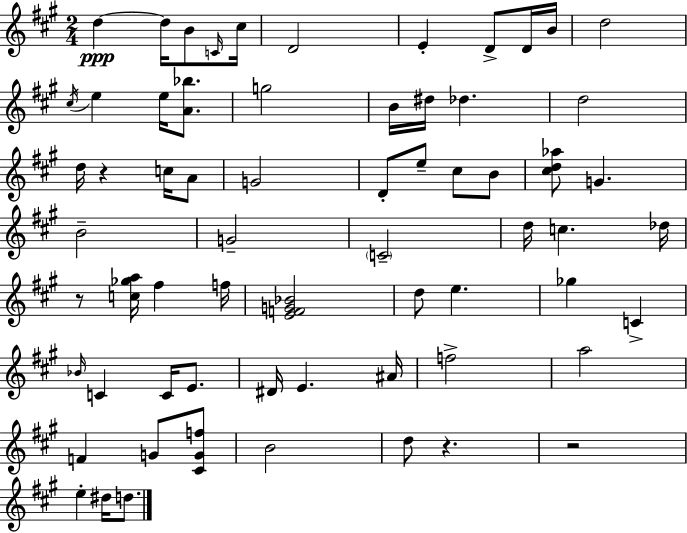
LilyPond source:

{
  \clef treble
  \numericTimeSignature
  \time 2/4
  \key a \major
  d''4~\ppp d''16 b'8 \grace { c'16 } cis''16 | d'2 | e'4-. d'8-> d'16 b'16 | d''2 | \break \acciaccatura { cis''16 } e''4 e''16 <a' bes''>8. | g''2 | b'16 dis''16 des''4. | d''2 | \break d''16 r4 c''16 a'8 | g'2 | d'8-. e''8-- cis''8 b'8 | <cis'' d'' aes''>8 g'4. | \break b'2-- | g'2-- | \parenthesize c'2-- | d''16 c''4. des''16 | \break r8 <c'' ges'' a''>16 fis''4 f''16 | <e' f' g' bes'>2 | d''8 e''4. | ges''4 c'4-> | \break \grace { bes'16 } c'4 c'16 e'8. | dis'16 e'4. ais'16 | f''2-> | a''2 | \break f'4 g'8 <cis' g' f''>8 | b'2 | d''8 r4. | r2 | \break e''4-. dis''16 d''8. | \bar "|."
}